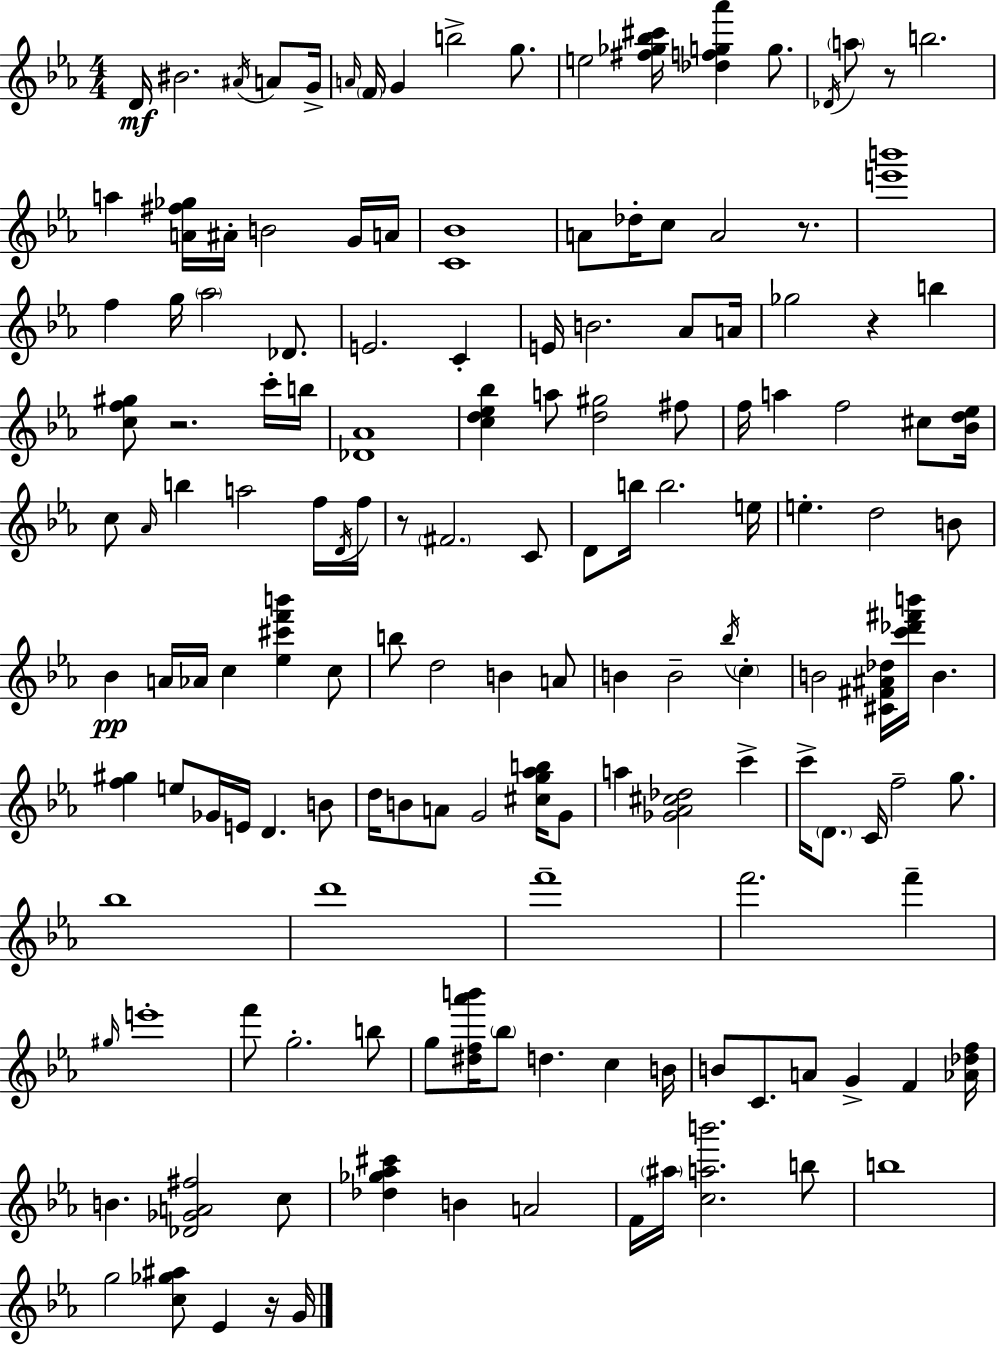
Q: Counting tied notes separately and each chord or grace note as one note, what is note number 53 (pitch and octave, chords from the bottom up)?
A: C#5